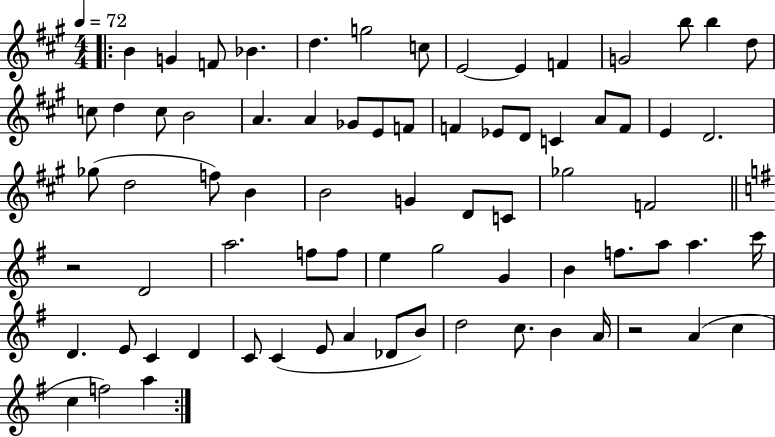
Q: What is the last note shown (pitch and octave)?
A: A5